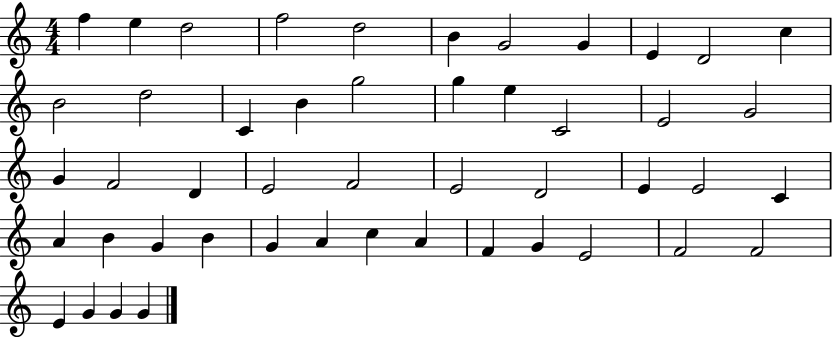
{
  \clef treble
  \numericTimeSignature
  \time 4/4
  \key c \major
  f''4 e''4 d''2 | f''2 d''2 | b'4 g'2 g'4 | e'4 d'2 c''4 | \break b'2 d''2 | c'4 b'4 g''2 | g''4 e''4 c'2 | e'2 g'2 | \break g'4 f'2 d'4 | e'2 f'2 | e'2 d'2 | e'4 e'2 c'4 | \break a'4 b'4 g'4 b'4 | g'4 a'4 c''4 a'4 | f'4 g'4 e'2 | f'2 f'2 | \break e'4 g'4 g'4 g'4 | \bar "|."
}